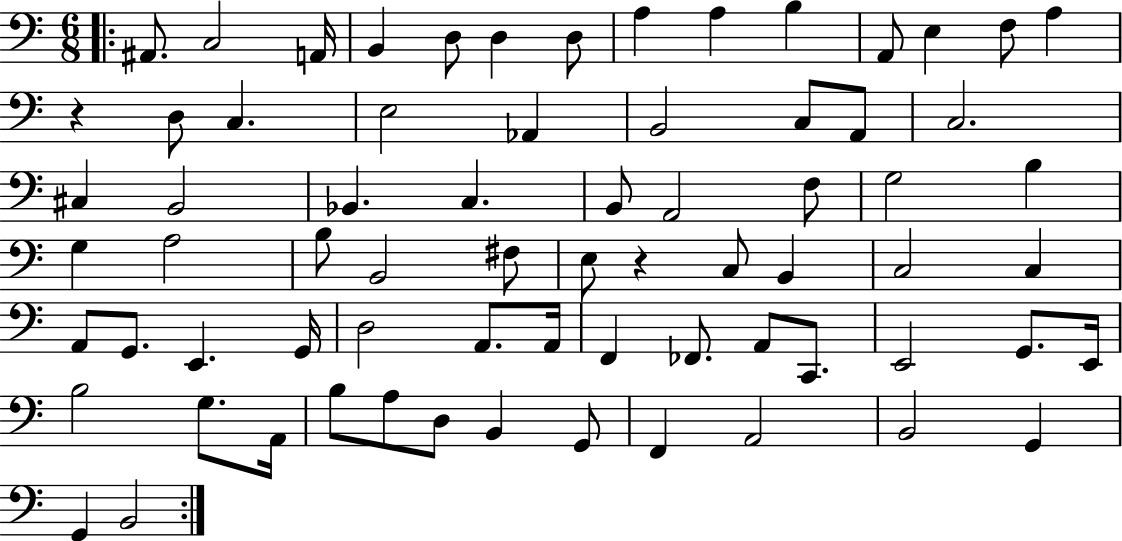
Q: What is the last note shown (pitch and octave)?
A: B2